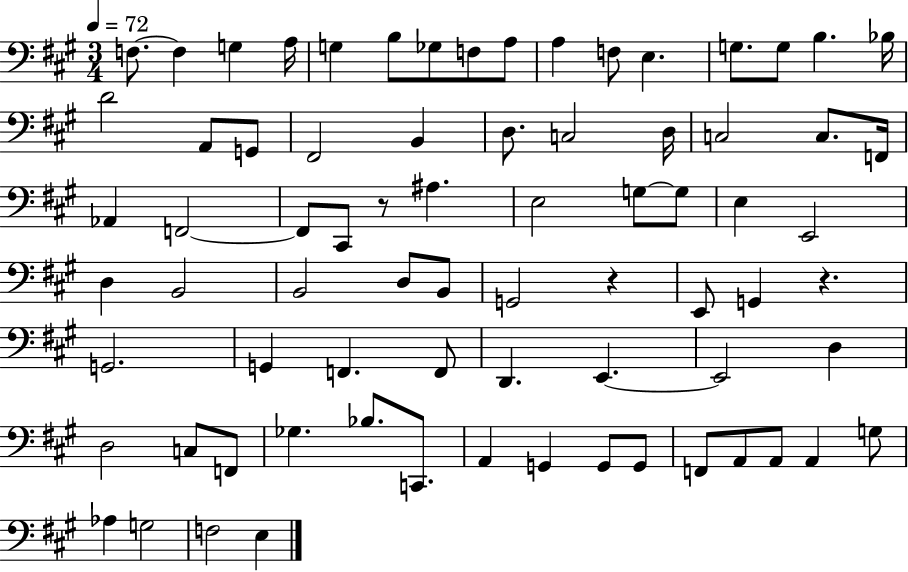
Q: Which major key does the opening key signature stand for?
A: A major